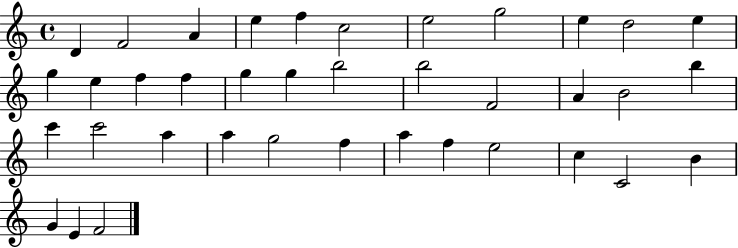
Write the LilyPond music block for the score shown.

{
  \clef treble
  \time 4/4
  \defaultTimeSignature
  \key c \major
  d'4 f'2 a'4 | e''4 f''4 c''2 | e''2 g''2 | e''4 d''2 e''4 | \break g''4 e''4 f''4 f''4 | g''4 g''4 b''2 | b''2 f'2 | a'4 b'2 b''4 | \break c'''4 c'''2 a''4 | a''4 g''2 f''4 | a''4 f''4 e''2 | c''4 c'2 b'4 | \break g'4 e'4 f'2 | \bar "|."
}